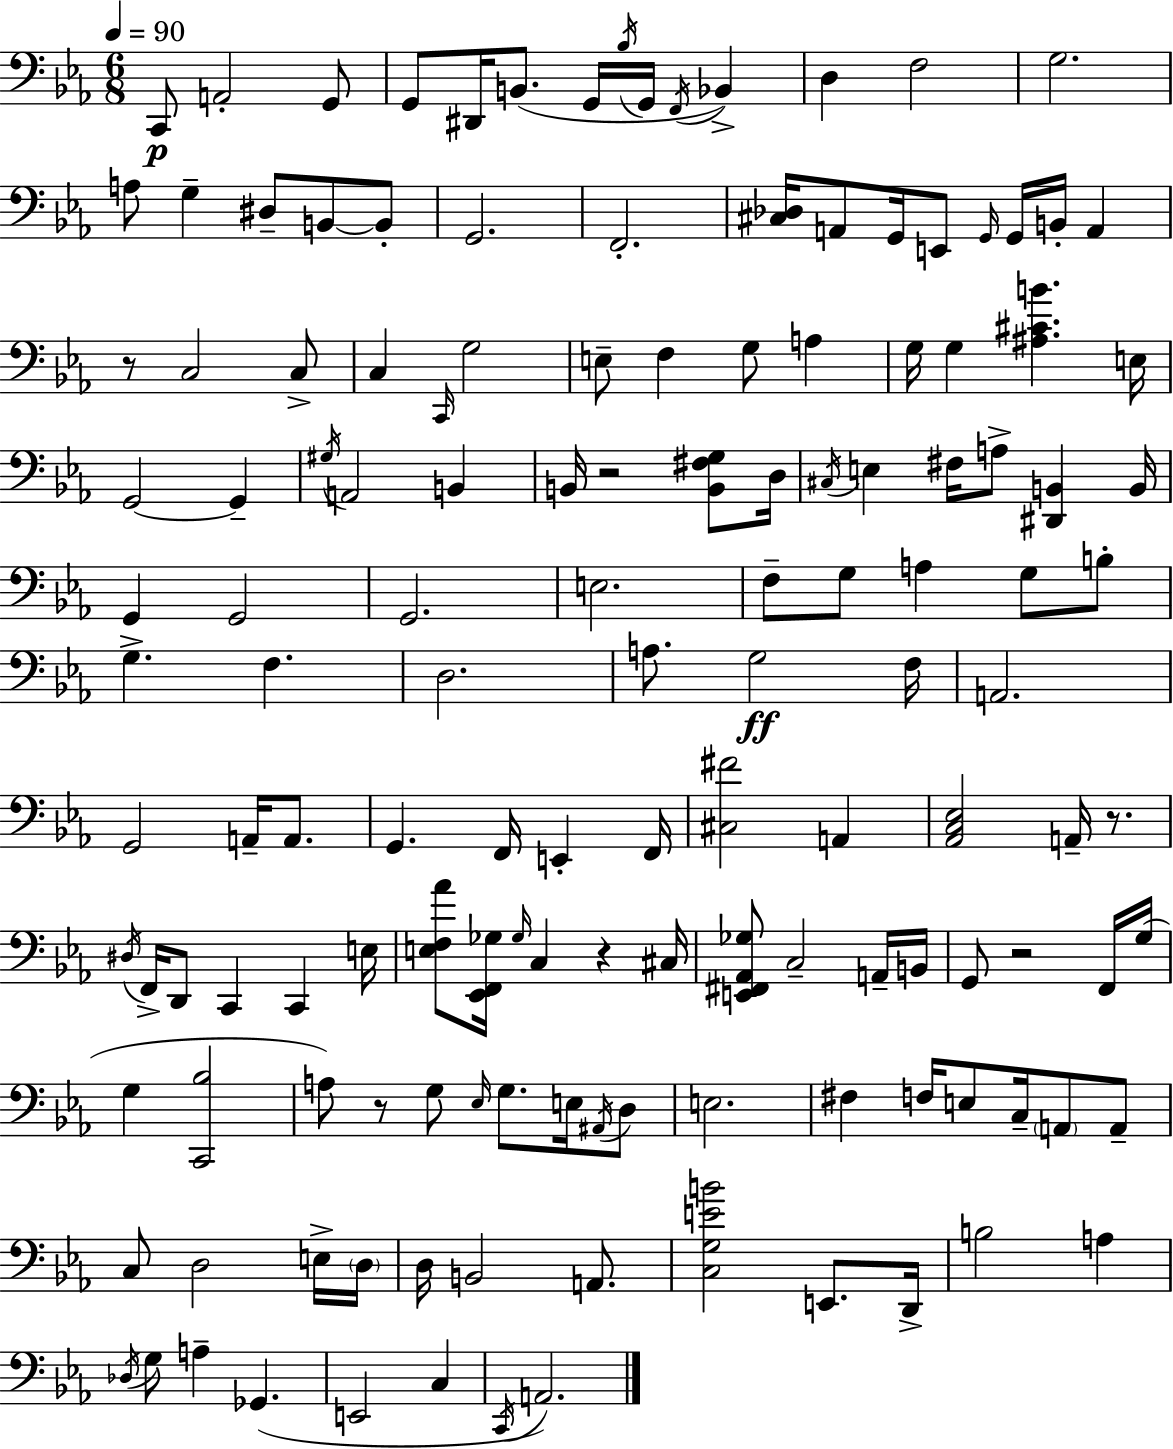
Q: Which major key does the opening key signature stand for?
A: Eb major